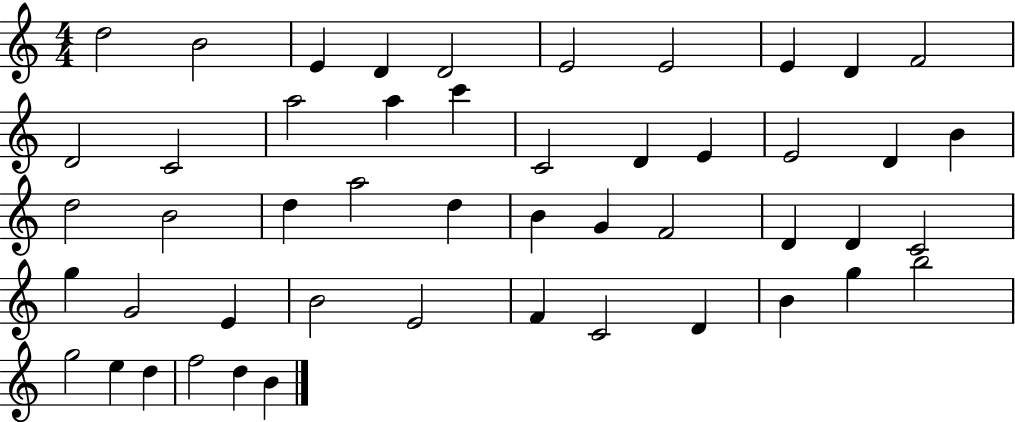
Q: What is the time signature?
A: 4/4